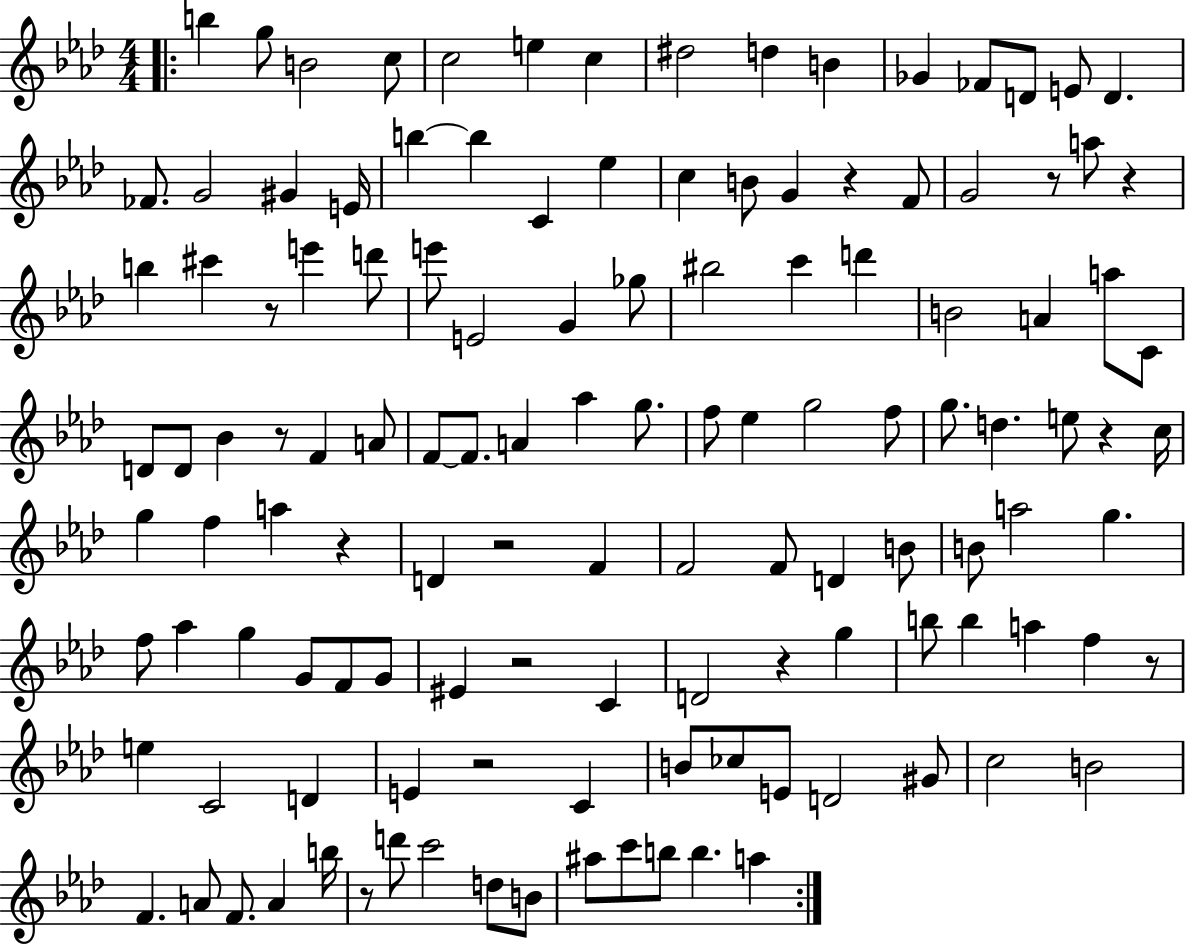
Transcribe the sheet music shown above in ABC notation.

X:1
T:
M:4/4
L:1/8
K:Ab
|: =b2 g =B4 c | c4 =e2 c2 | ^d4 =d2 =B2 | _G2 _F =D =E =D3 |
_F3/2 G4 ^G2 =E/2 | =b2- =b2 C2 e2 | c2 =B G2 z2 F | G4 z =a z2 |
=b2 ^c'2 z =e'2 =d' | =e' =E4 G2 _g | ^b4 c'2 =d'2 | =B4 =A2 =a C |
=D =D B2 z F2 =A | F- F3/2 =A2 _a2 g3/2 | f e2 g4 f | g3/2 =d3 =e z2 c/2 |
g2 f2 =a2 z2 | =D2 z4 F2 | F4 F =D2 =B | =B =a4 g3 |
f a2 g2 G F G | ^E2 z4 C2 | =D4 z2 g2 | =b =b2 =a2 f2 z |
=e2 C4 =D2 | =E2 z4 C2 | =B _c =E =D4 ^G | c4 =B4 |
F3 =A F3/2 =A2 =b/2 | z =d' c'4 =d =B | ^a c' =b =b3 =a2 :|